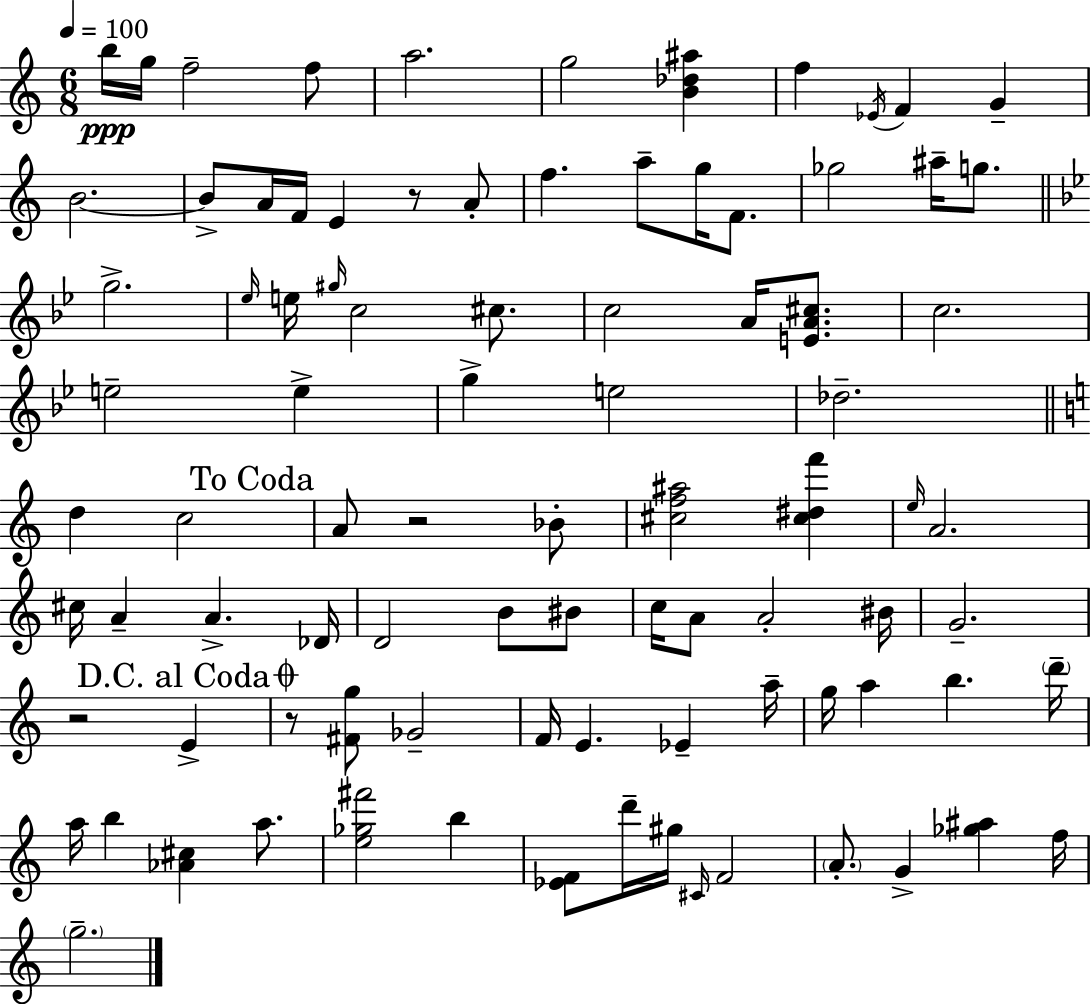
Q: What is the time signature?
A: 6/8